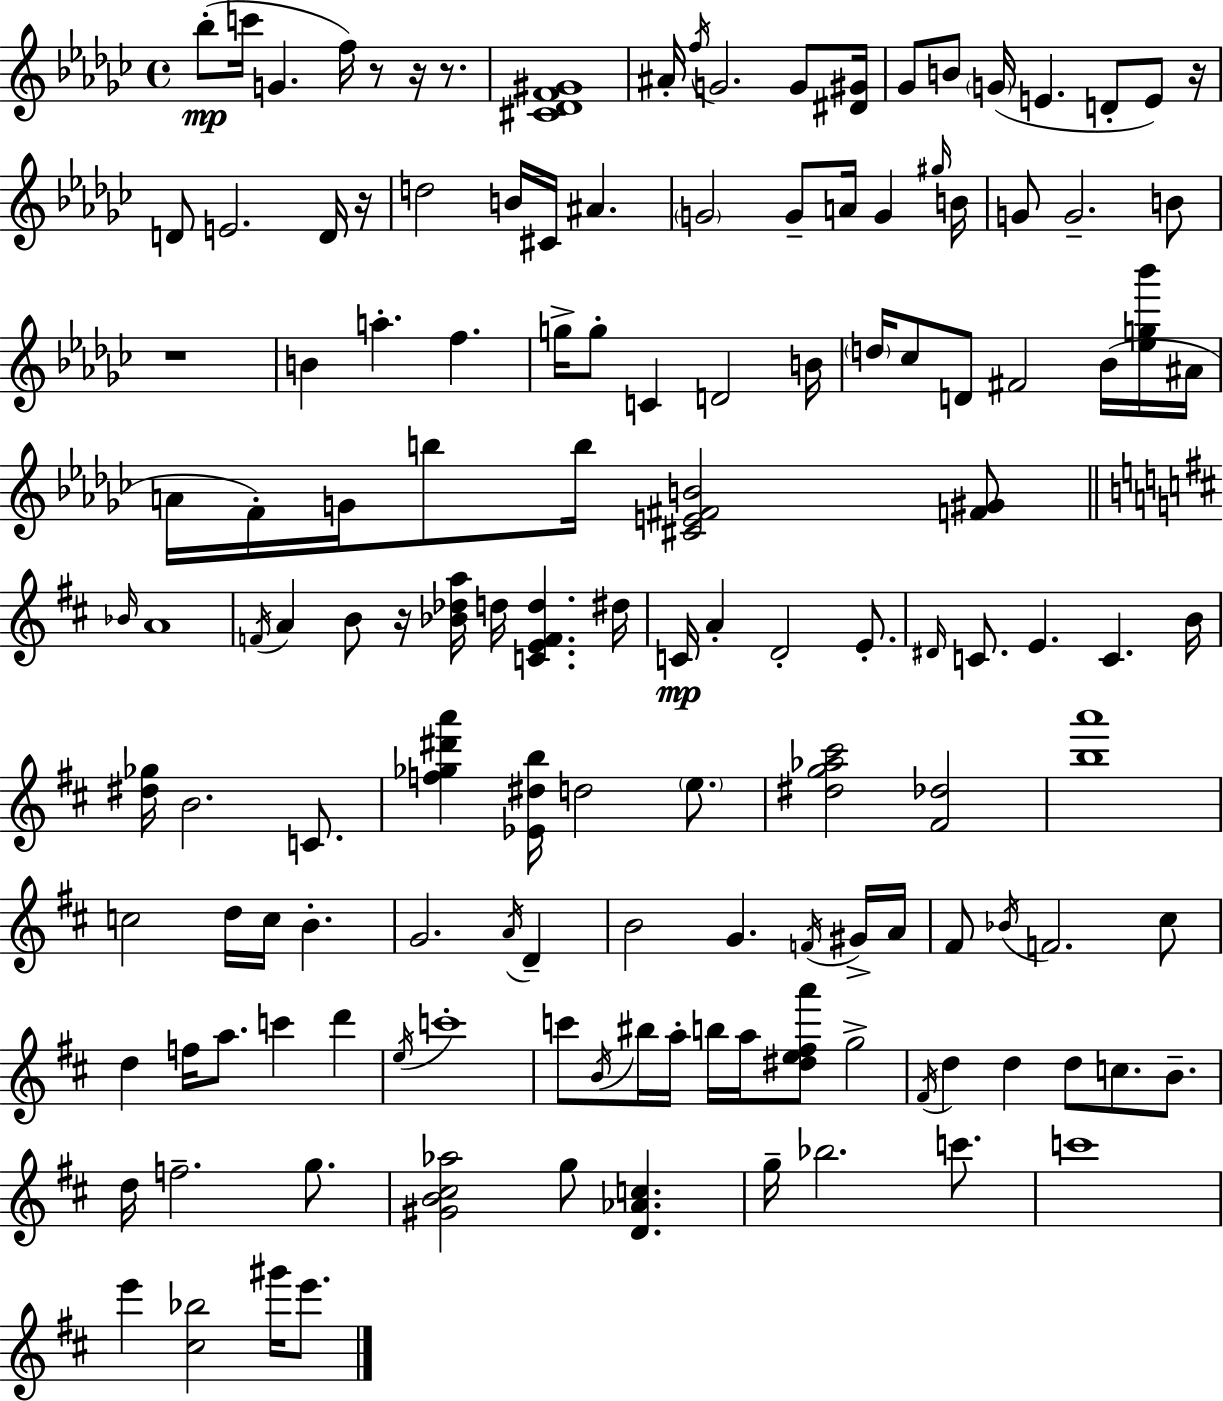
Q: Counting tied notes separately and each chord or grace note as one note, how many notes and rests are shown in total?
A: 140